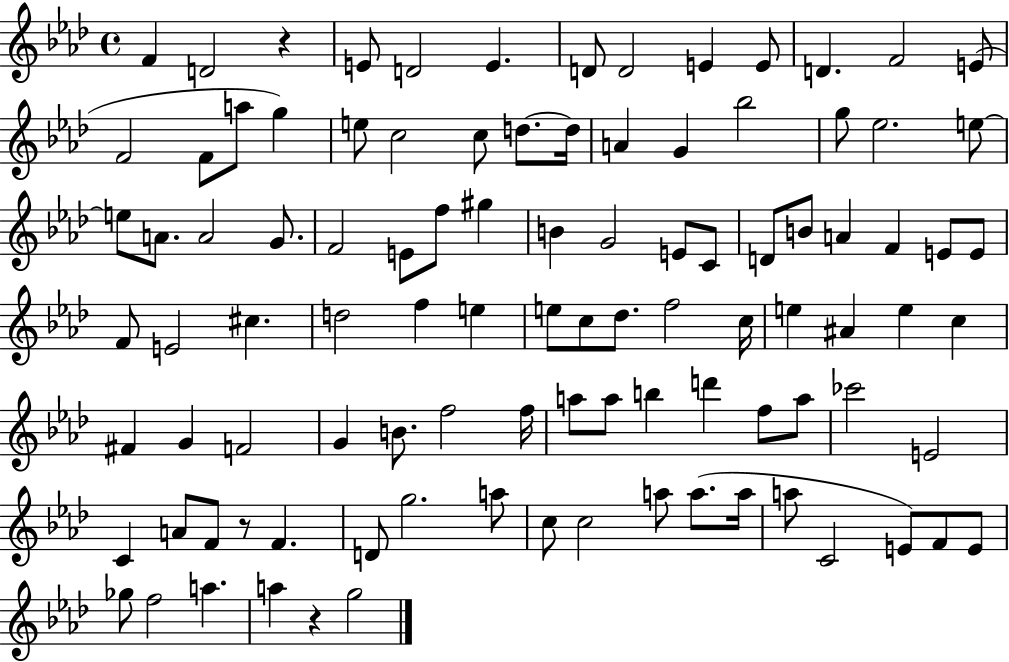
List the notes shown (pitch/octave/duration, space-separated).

F4/q D4/h R/q E4/e D4/h E4/q. D4/e D4/h E4/q E4/e D4/q. F4/h E4/e F4/h F4/e A5/e G5/q E5/e C5/h C5/e D5/e. D5/s A4/q G4/q Bb5/h G5/e Eb5/h. E5/e E5/e A4/e. A4/h G4/e. F4/h E4/e F5/e G#5/q B4/q G4/h E4/e C4/e D4/e B4/e A4/q F4/q E4/e E4/e F4/e E4/h C#5/q. D5/h F5/q E5/q E5/e C5/e Db5/e. F5/h C5/s E5/q A#4/q E5/q C5/q F#4/q G4/q F4/h G4/q B4/e. F5/h F5/s A5/e A5/e B5/q D6/q F5/e A5/e Cb6/h E4/h C4/q A4/e F4/e R/e F4/q. D4/e G5/h. A5/e C5/e C5/h A5/e A5/e. A5/s A5/e C4/h E4/e F4/e E4/e Gb5/e F5/h A5/q. A5/q R/q G5/h